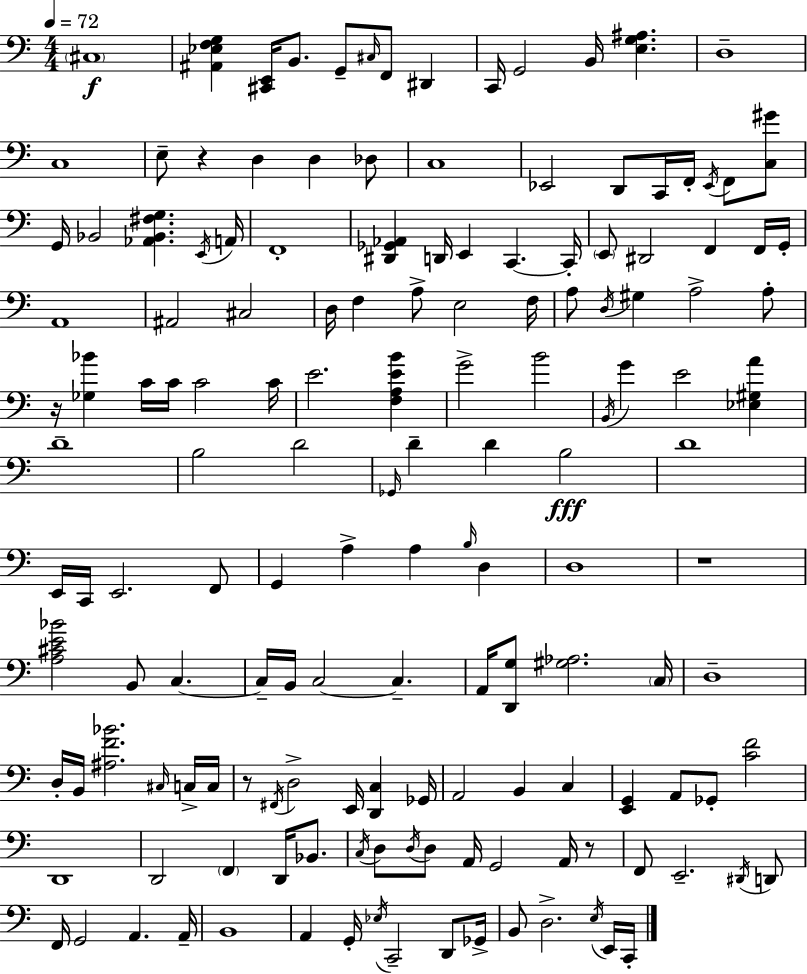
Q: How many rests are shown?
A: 5